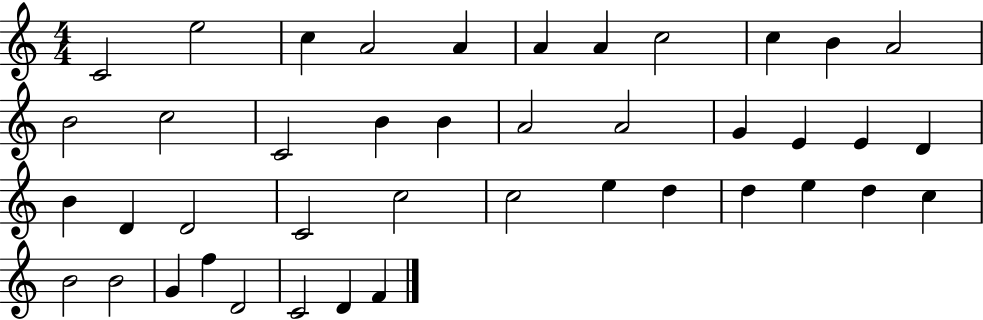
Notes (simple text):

C4/h E5/h C5/q A4/h A4/q A4/q A4/q C5/h C5/q B4/q A4/h B4/h C5/h C4/h B4/q B4/q A4/h A4/h G4/q E4/q E4/q D4/q B4/q D4/q D4/h C4/h C5/h C5/h E5/q D5/q D5/q E5/q D5/q C5/q B4/h B4/h G4/q F5/q D4/h C4/h D4/q F4/q